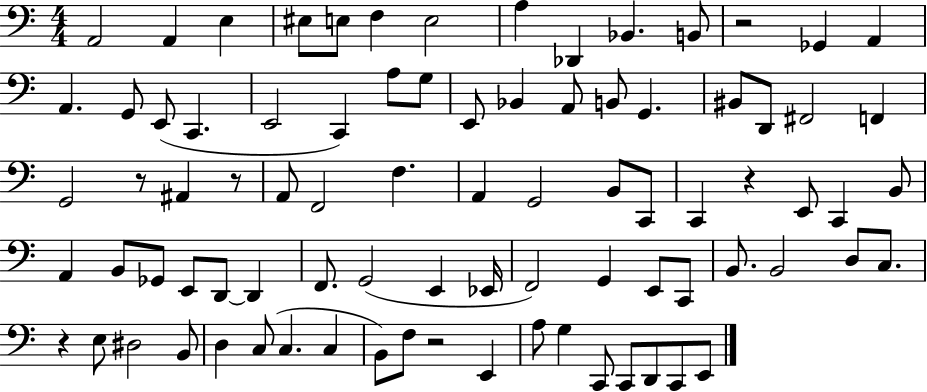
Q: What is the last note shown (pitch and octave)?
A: E2